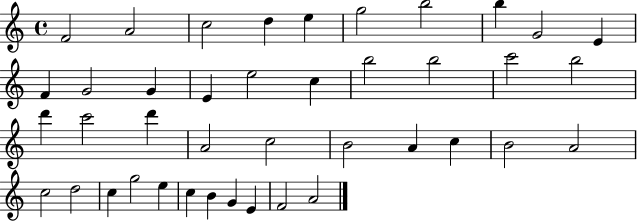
F4/h A4/h C5/h D5/q E5/q G5/h B5/h B5/q G4/h E4/q F4/q G4/h G4/q E4/q E5/h C5/q B5/h B5/h C6/h B5/h D6/q C6/h D6/q A4/h C5/h B4/h A4/q C5/q B4/h A4/h C5/h D5/h C5/q G5/h E5/q C5/q B4/q G4/q E4/q F4/h A4/h